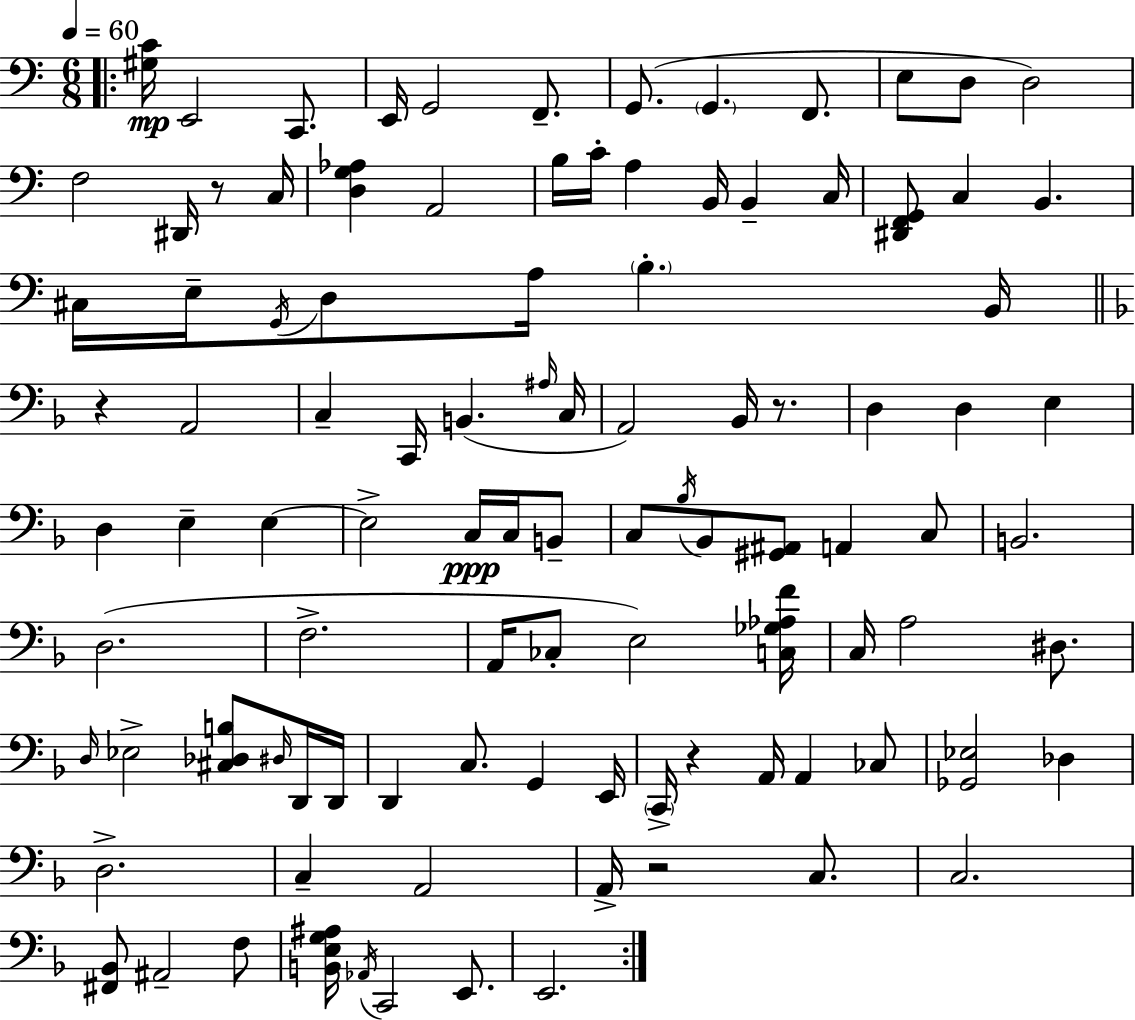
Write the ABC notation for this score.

X:1
T:
M:6/8
L:1/8
Q:1/4=60
K:Am clef=bass
|: !mp![^G,C]/2 E,,4 C,,3/2 | E,,/2 G,,4 !tenuto!F,,3/2 | (G,,3/2 G,,3 F,,3/2 | E, D, D,4) |
F,4 ^D,,/2 z C,/2 | [D,G,_A,]2 =A,,4 | B,/2 .C/2 A,2 B,,/2 !tenuto!B,,2 C,/2 | [^D,,F,,G,,] C,2 B,,3 |
^C,/2 !tenuto!E,/2 {/G,,/2} D, A,/2 .B,3 B,,/2 ||
K:F clef=bass
z2 A,,4 | !tenuto!C,2 C,,/2 (=B,,3 {^A,/2} C,/2 | A,,4) B,,/2 z3/2 | D,2 D,2 E,2 |
D,2 !tenuto!E,2 E,2- | !accent!E,4 !ppp!C,/2 C,/2 !tenuto!=B,, | C, {/B,/2} B,, [^G,,^A,,] =A,,2 C, | =B,,6 |
(D,6 | !accent!F,6 | A,,/2 ._C, E,4) [=C,_G,_A,F]/2 | C,/2 A,4 ^D,3/2 |
{D,/2} !accent!_E,4 [^C,_D,=B,] {^D,/2} =D,,/2 =D,,/2 | D,,2 C,3/2 G,,2 E,,/2 | !accent!C,,/2 z2 A,,/2 A,,2 _C, | [_G,,_E,]4 _D,2 |
!accent!D,6 | !tenuto!C,2 A,,4 | !accent!A,,/2 z4 C,3/2 | C,6 |
[^F,,B,,] !tenuto!^A,,4 =F, | [=B,,E,G,^A,]/2 {/_A,,/2} C,,4 E,,3/2 | E,,6 :|